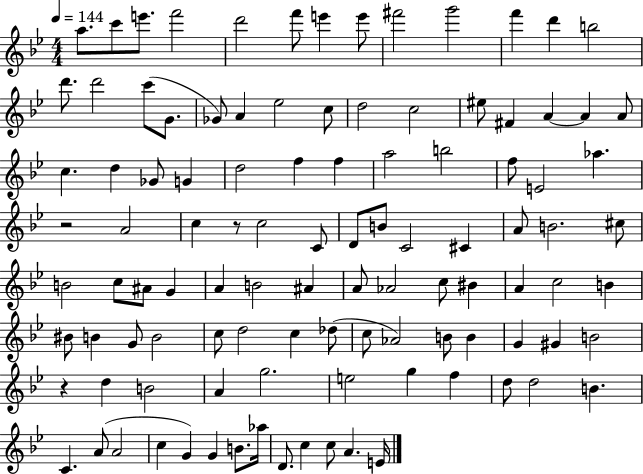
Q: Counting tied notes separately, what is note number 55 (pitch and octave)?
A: G4